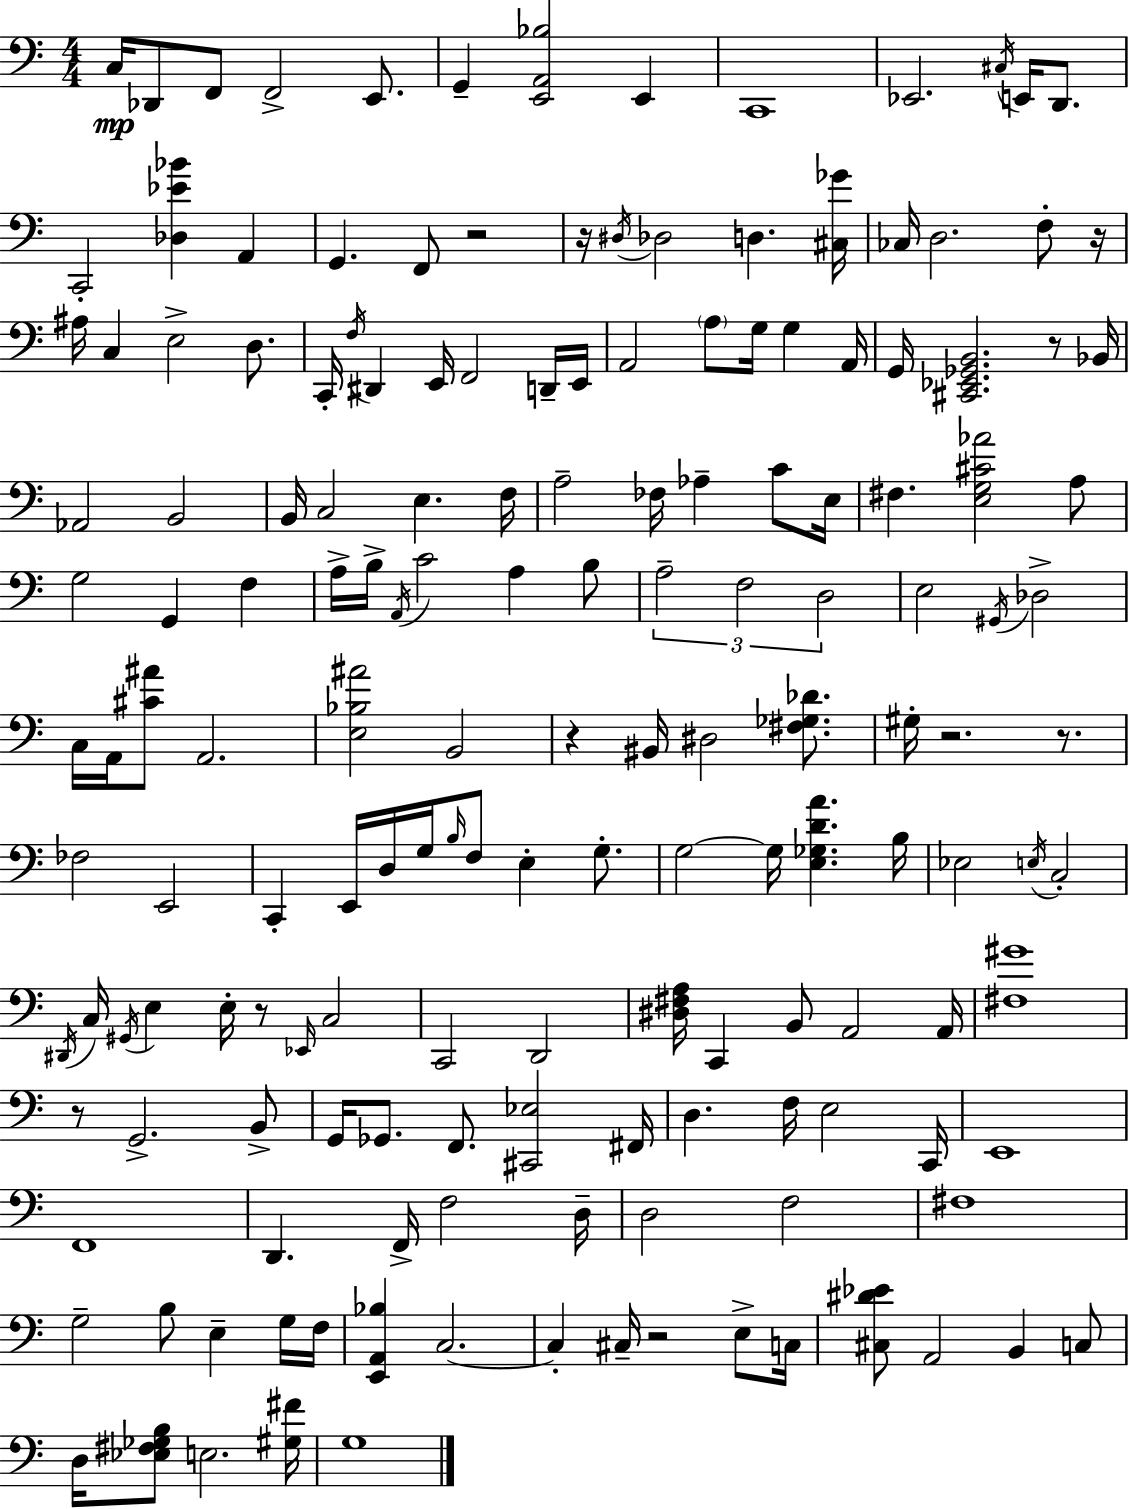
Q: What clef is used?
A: bass